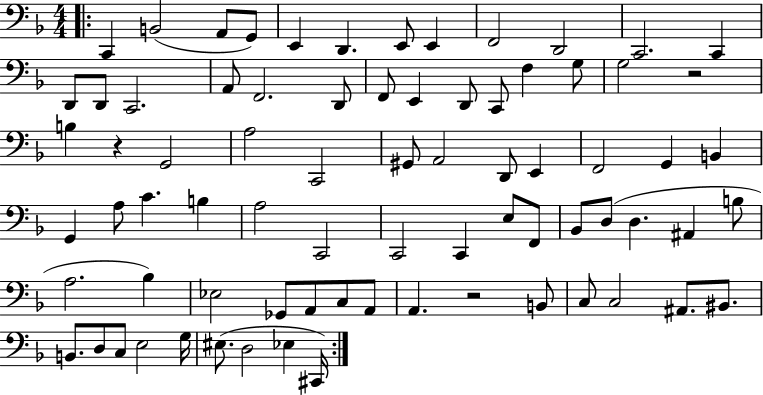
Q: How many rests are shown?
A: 3